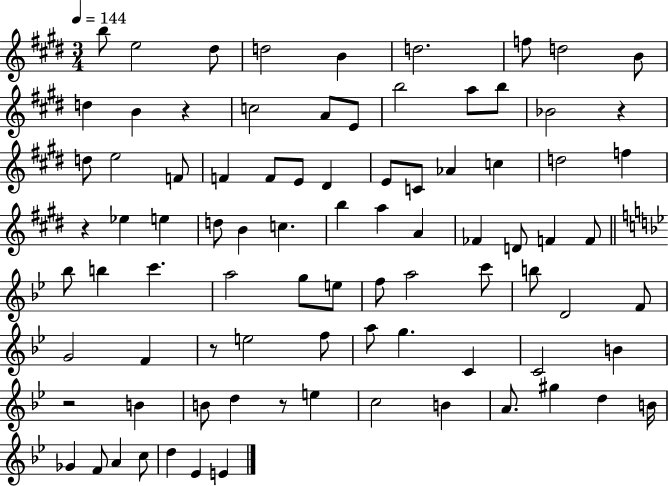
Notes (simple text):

B5/e E5/h D#5/e D5/h B4/q D5/h. F5/e D5/h B4/e D5/q B4/q R/q C5/h A4/e E4/e B5/h A5/e B5/e Bb4/h R/q D5/e E5/h F4/e F4/q F4/e E4/e D#4/q E4/e C4/e Ab4/q C5/q D5/h F5/q R/q Eb5/q E5/q D5/e B4/q C5/q. B5/q A5/q A4/q Fb4/q D4/e F4/q F4/e Bb5/e B5/q C6/q. A5/h G5/e E5/e F5/e A5/h C6/e B5/e D4/h F4/e G4/h F4/q R/e E5/h F5/e A5/e G5/q. C4/q C4/h B4/q R/h B4/q B4/e D5/q R/e E5/q C5/h B4/q A4/e. G#5/q D5/q B4/s Gb4/q F4/e A4/q C5/e D5/q Eb4/q E4/q